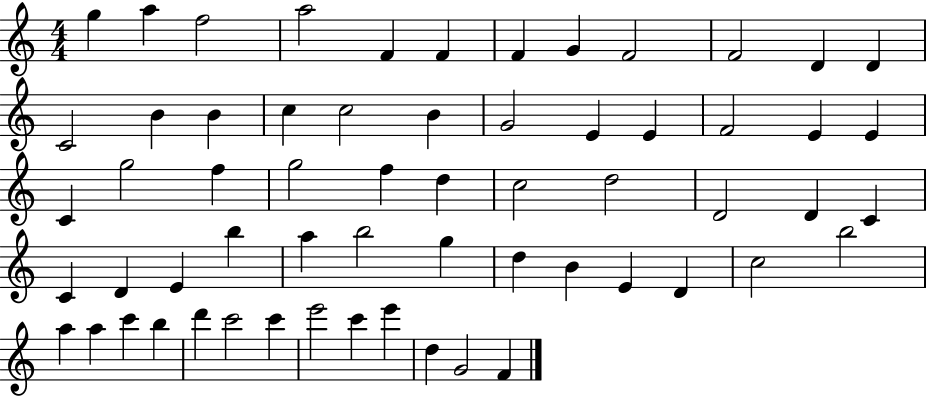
G5/q A5/q F5/h A5/h F4/q F4/q F4/q G4/q F4/h F4/h D4/q D4/q C4/h B4/q B4/q C5/q C5/h B4/q G4/h E4/q E4/q F4/h E4/q E4/q C4/q G5/h F5/q G5/h F5/q D5/q C5/h D5/h D4/h D4/q C4/q C4/q D4/q E4/q B5/q A5/q B5/h G5/q D5/q B4/q E4/q D4/q C5/h B5/h A5/q A5/q C6/q B5/q D6/q C6/h C6/q E6/h C6/q E6/q D5/q G4/h F4/q